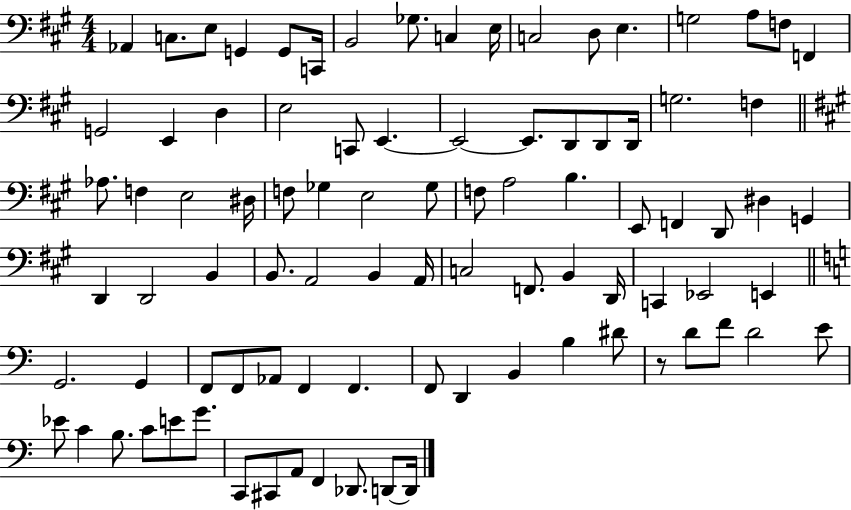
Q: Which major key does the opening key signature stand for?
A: A major